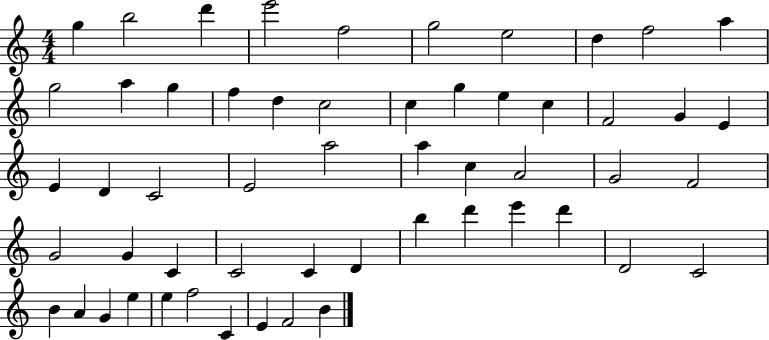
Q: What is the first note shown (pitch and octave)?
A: G5